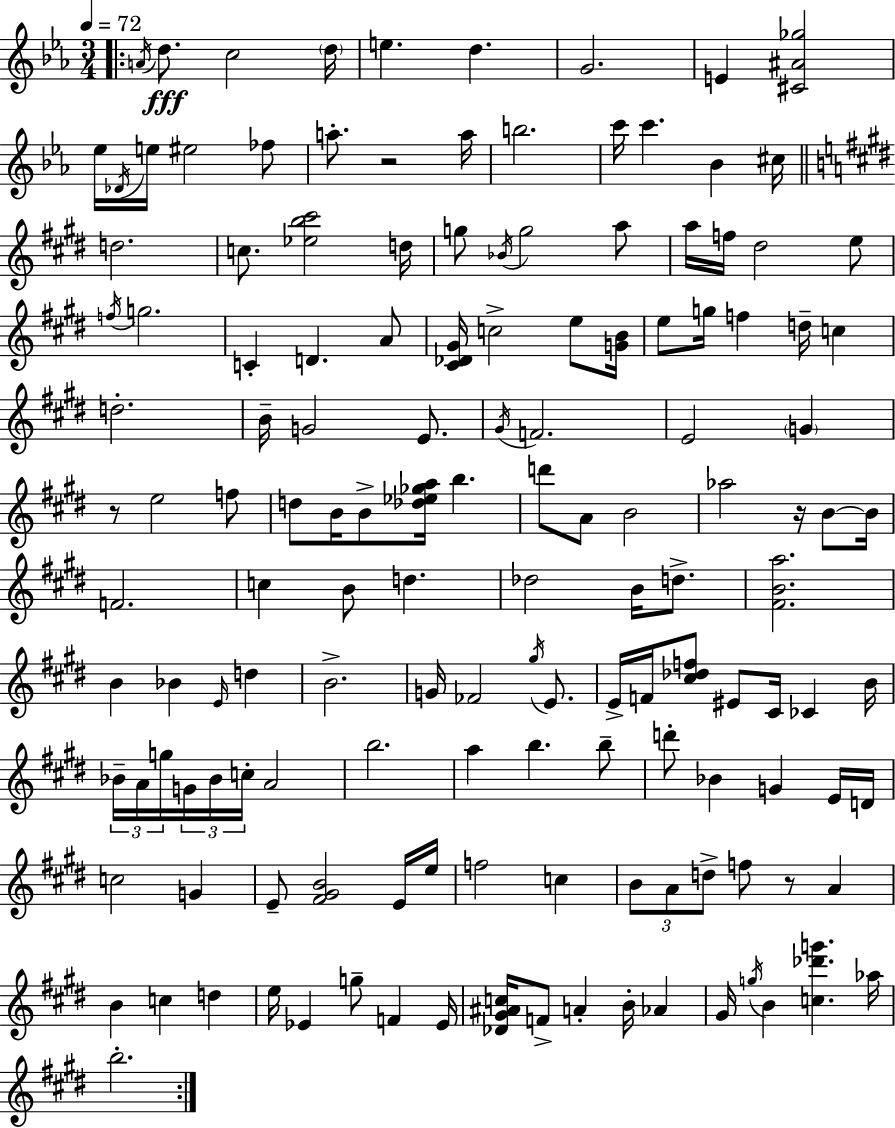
{
  \clef treble
  \numericTimeSignature
  \time 3/4
  \key c \minor
  \tempo 4 = 72
  \repeat volta 2 { \bar ".|:" \acciaccatura { a'16 }\fff d''8. c''2 \parenthesize d''16 | e''4. d''4. | g'2. | e'4 <cis' ais' ges''>2 | \break ees''16 \acciaccatura { des'16 } e''16 eis''2 fes''8 | a''8.-. r2 a''16 | b''2. | c'''16 c'''4. bes'4 cis''16 | \break \bar "||" \break \key e \major d''2. | c''8. <ees'' b'' cis'''>2 d''16 | g''8 \acciaccatura { bes'16 } g''2 a''8 | a''16 f''16 dis''2 e''8 | \break \acciaccatura { f''16 } g''2. | c'4-. d'4. a'8 | <cis' des' gis'>16 c''2-> e''8 <g' b'>16 | e''8 g''16 f''4 d''16-- c''4 | \break d''2.-. | b'16-- g'2 e'8. | \acciaccatura { gis'16 } f'2. | e'2 \parenthesize g'4 | \break r8 e''2 f''8 | d''8 b'16 b'8-> <des'' ees'' ges'' a''>16 b''4. | d'''8 a'8 b'2 | aes''2 r16 b'8~ b'16 | \break f'2. | c''4 b'8 d''4. | des''2 b'16 d''8.-> | <fis' b' a''>2. | \break b'4 bes'4 \grace { e'16 } d''4 | b'2.-> | g'16 fes'2 \acciaccatura { gis''16 } e'8. | e'16-> f'16 <cis'' des'' f''>8 eis'8 cis'16 ces'4 b'16 | \break \tuplet 3/2 { bes'16-- a'16 g''16 } \tuplet 3/2 { g'16 bes'16 c''16-. } a'2 | b''2. | a''4 b''4. b''8-- | d'''8-. bes'4 g'4 e'16 d'16 | \break c''2 g'4 | e'8-- <fis' gis' b'>2 e'16 e''16 | f''2 c''4 | \tuplet 3/2 { b'8 a'8 d''8-> } f''8 r8 a'4 | \break b'4 c''4 d''4 | e''16 ees'4 g''8-- f'4 ees'16 | <des' gis' ais' c''>16 f'8-> a'4-. b'16-. aes'4 | gis'16 \acciaccatura { g''16 } b'4 <c'' des''' g'''>4. aes''16 | \break b''2.-. | }
}